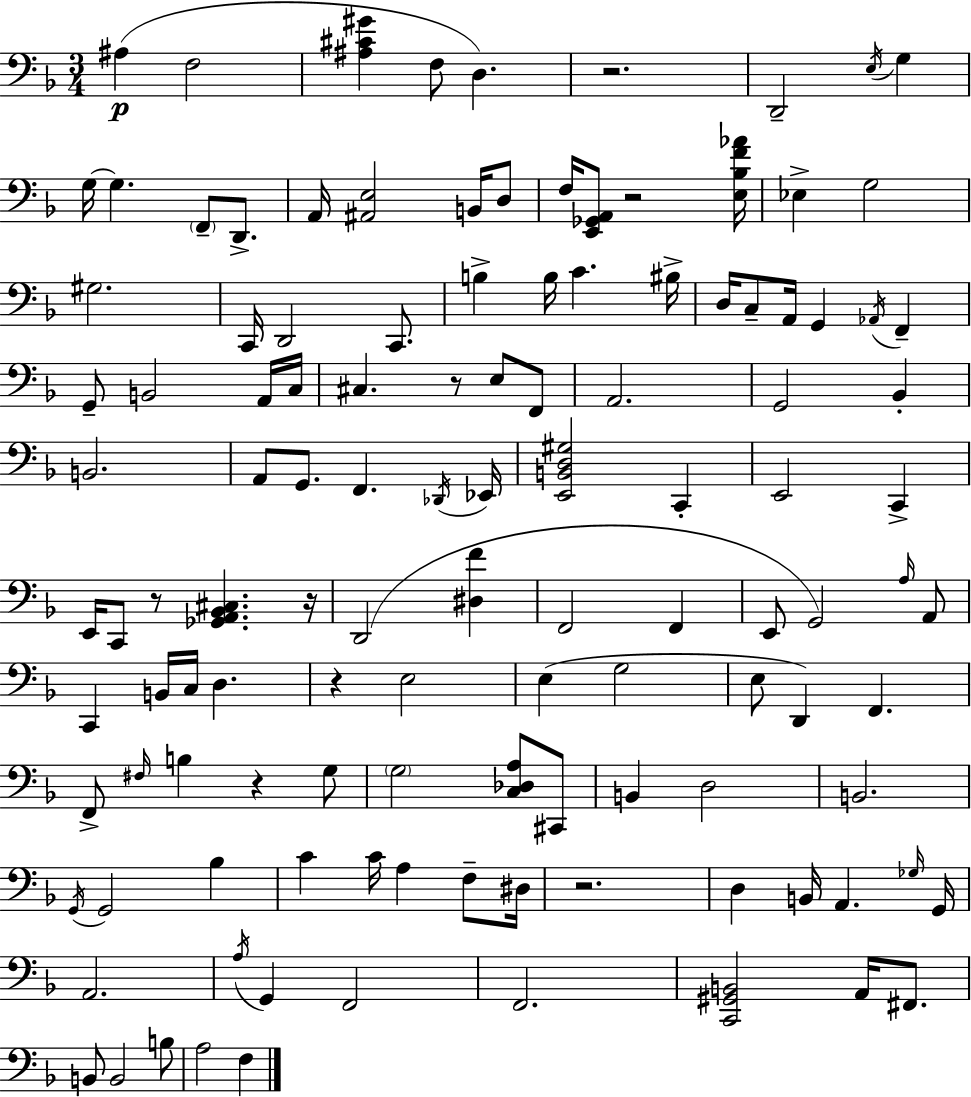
{
  \clef bass
  \numericTimeSignature
  \time 3/4
  \key d \minor
  ais4(\p f2 | <ais cis' gis'>4 f8 d4.) | r2. | d,2-- \acciaccatura { e16 } g4 | \break g16~ g4. \parenthesize f,8-- d,8.-> | a,16 <ais, e>2 b,16 d8 | f16 <e, ges, a,>8 r2 <e bes f' aes'>16 | ees4-> g2 | \break gis2. | c,16 d,2 c,8. | b4-> b16 c'4. bis16-> | d16 c8-- a,16 g,4 \acciaccatura { aes,16 } f,4-- | \break g,8-- b,2 a,16 c16 | cis4. r8 e8 f,8 | a,2. | g,2 bes,4-. | \break b,2. | a,8 g,8. f,4. \acciaccatura { des,16 } ees,16 | <e, b, d gis>2 c,4-. | e,2 c,4-> | \break e,16 c,8 r8 <ges, a, bes, cis>4. r16 | d,2( <dis f'>4 | f,2 f,4 | e,8 g,2) \grace { a16 } a,8 | \break c,4 b,16 c16 d4. | r4 e2 | e4( g2 | e8 d,4) f,4. | \break f,8-> \grace { fis16 } b4 r4 g8 | \parenthesize g2 <c des a>8 cis,8 | b,4 d2 | b,2. | \break \acciaccatura { g,16 } g,2 bes4 | c'4 c'16 a4 f8-- dis16 | r2. | d4 b,16 a,4. \grace { ges16 } g,16 | \break a,2. | \acciaccatura { a16 } g,4 f,2 | f,2. | <c, gis, b,>2 a,16 fis,8. | \break b,8 b,2 b8 | a2 f4 | \bar "|."
}